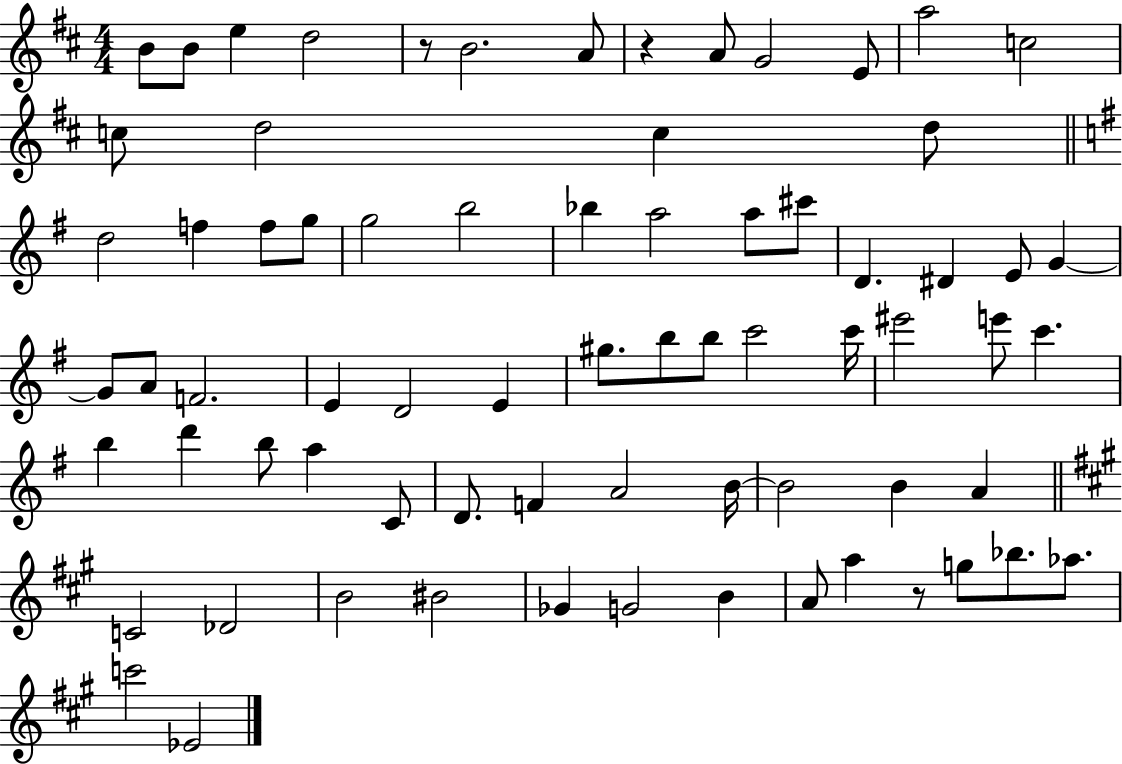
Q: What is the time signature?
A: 4/4